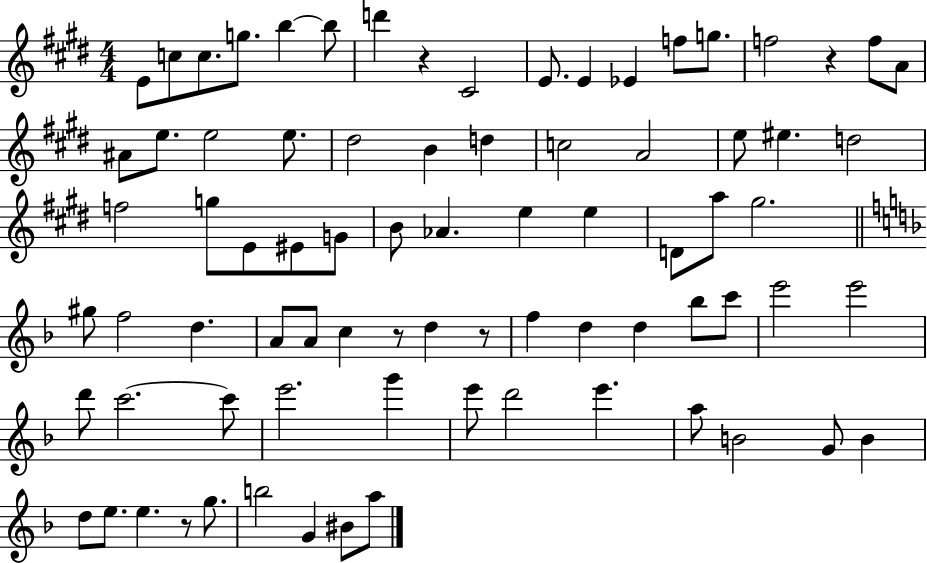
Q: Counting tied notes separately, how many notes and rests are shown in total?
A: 79